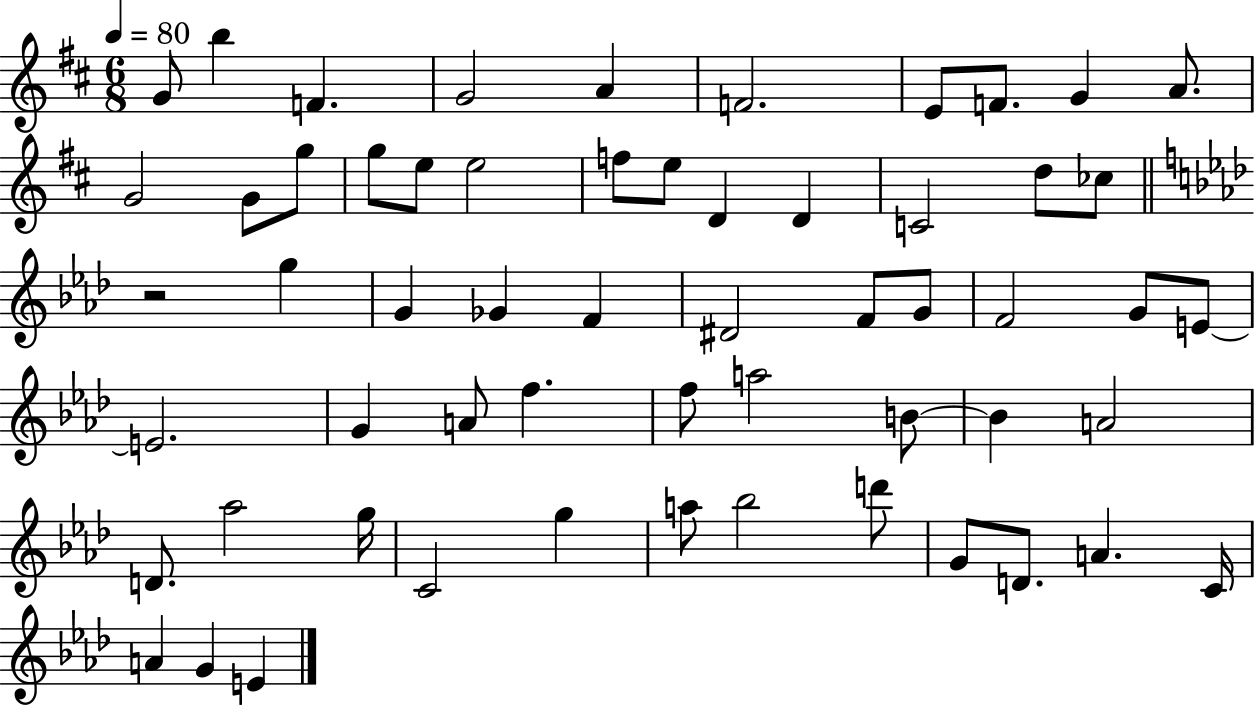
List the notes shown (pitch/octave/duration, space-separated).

G4/e B5/q F4/q. G4/h A4/q F4/h. E4/e F4/e. G4/q A4/e. G4/h G4/e G5/e G5/e E5/e E5/h F5/e E5/e D4/q D4/q C4/h D5/e Cb5/e R/h G5/q G4/q Gb4/q F4/q D#4/h F4/e G4/e F4/h G4/e E4/e E4/h. G4/q A4/e F5/q. F5/e A5/h B4/e B4/q A4/h D4/e. Ab5/h G5/s C4/h G5/q A5/e Bb5/h D6/e G4/e D4/e. A4/q. C4/s A4/q G4/q E4/q